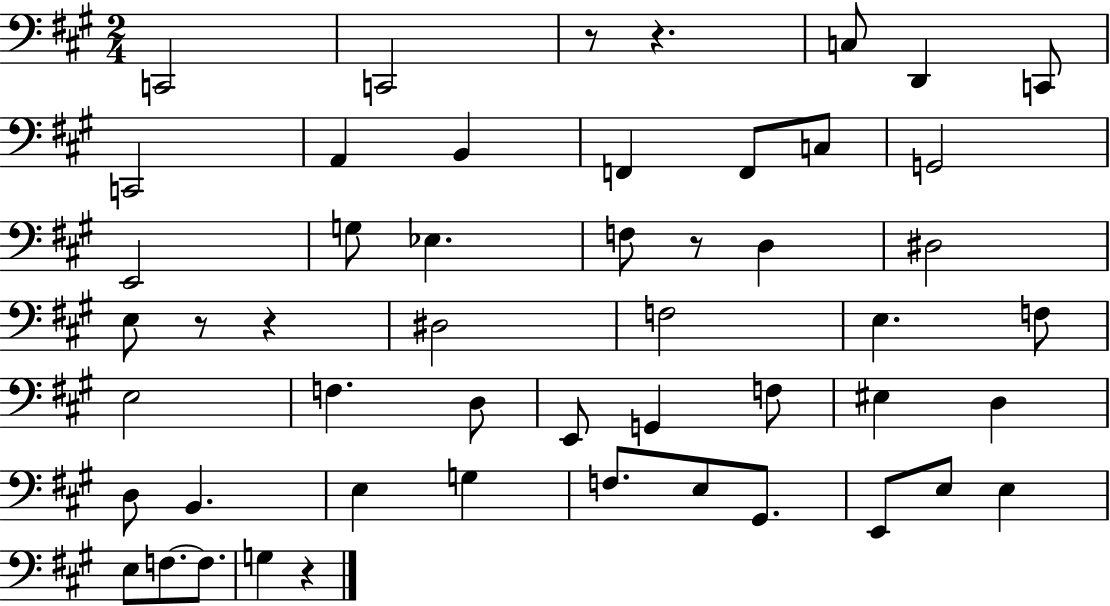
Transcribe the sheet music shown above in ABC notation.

X:1
T:
M:2/4
L:1/8
K:A clef=bass
=C,,4 | =C,,4 | z z3 | =C, D,,2 =C,, |
=C,,4 | A,,2 B,,2 | =F,,2 =F,, =C, | =G,,4 |
E,,4 | =G, _E,3 | =F, z D,2 | ^D,4 |
E, z z2 | ^D,4 | =F,4 | E,3 =F, |
E,4 | =F,3 D, | E,, =G,,2 =F, | ^E,2 D,2 |
D, B,,3 | E,2 =G,2 | =F,3/2 E, G,,3/2 | E,, E, E,2 |
E, =F,3/2- =F,3/2 | =G,2 z2 |]